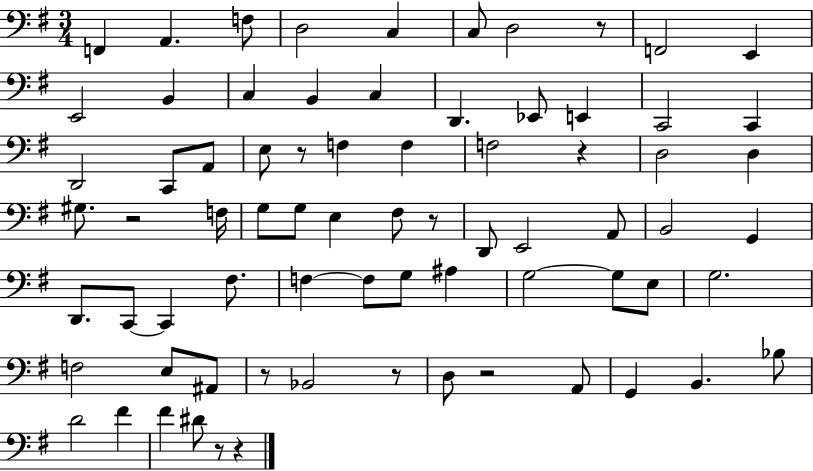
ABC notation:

X:1
T:
M:3/4
L:1/8
K:G clef=bass
=F,,2 A,,3 =F, | D,4 C,2 | C, D,4 z | =F,,4 E,,2 |
E,,4 B,,2 | C,2 B,,2 C,2 | D,,3 _E,, =E,,2 | C,,4 C,,2 |
D,,4 C,, A,, | E, z =F,2 =F,2 | =F,4 z2 | D,4 D,2 |
^G,3/2 z4 =F,/2 | G, G, E,2 F, z | D,, E,,4 A,, | B,,4 G,,2 |
D,,3/2 C,,- C,,2 F,3/2 | =F,2- =F, G, ^A,2 | G,4- G, E, | G,6 |
=F,4 E, ^A,, | z _B,,4 z | D, z4 A,, | G,,2 B,,3 _B, |
D4 F2 | F2 ^D z z2 |]